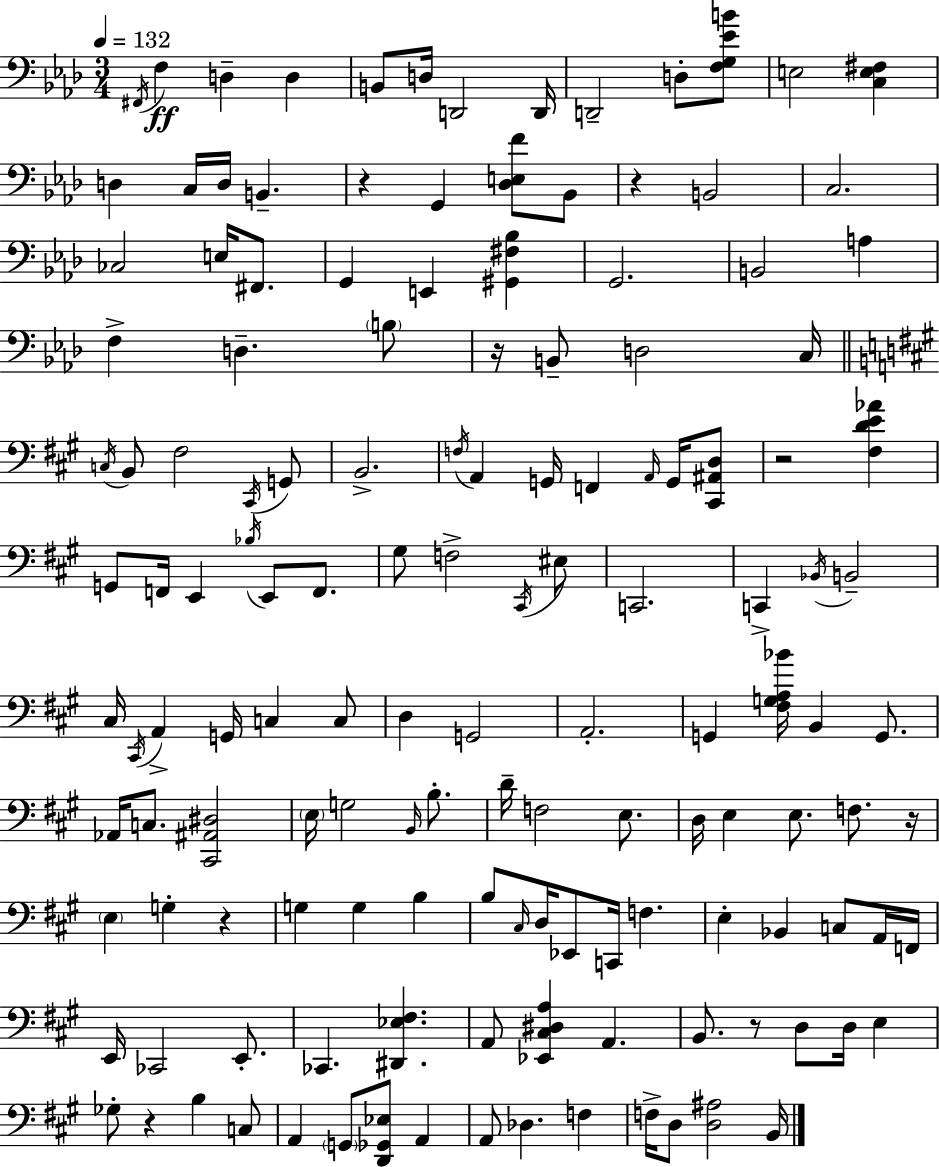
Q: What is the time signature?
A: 3/4